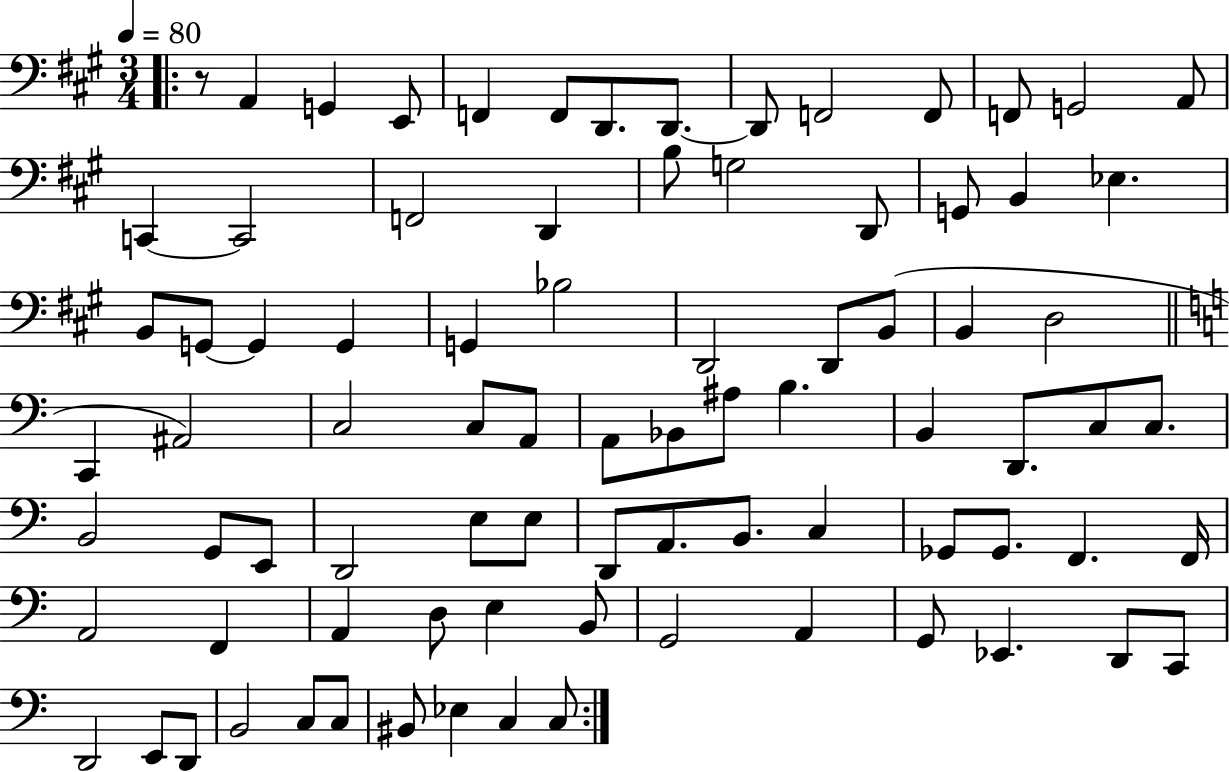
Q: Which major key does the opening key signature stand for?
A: A major